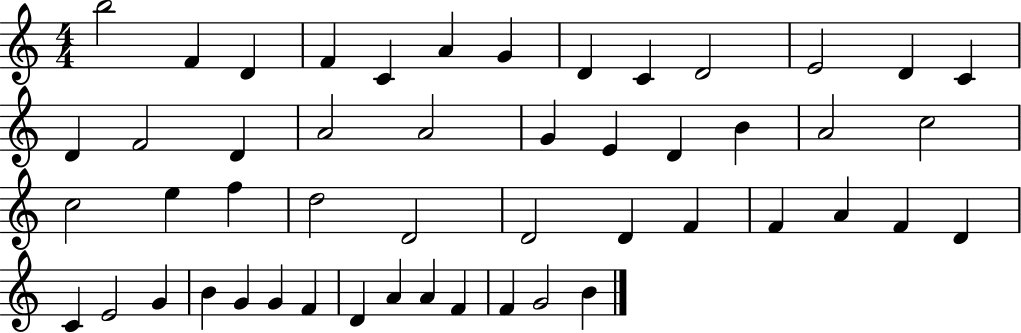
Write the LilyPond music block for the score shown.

{
  \clef treble
  \numericTimeSignature
  \time 4/4
  \key c \major
  b''2 f'4 d'4 | f'4 c'4 a'4 g'4 | d'4 c'4 d'2 | e'2 d'4 c'4 | \break d'4 f'2 d'4 | a'2 a'2 | g'4 e'4 d'4 b'4 | a'2 c''2 | \break c''2 e''4 f''4 | d''2 d'2 | d'2 d'4 f'4 | f'4 a'4 f'4 d'4 | \break c'4 e'2 g'4 | b'4 g'4 g'4 f'4 | d'4 a'4 a'4 f'4 | f'4 g'2 b'4 | \break \bar "|."
}